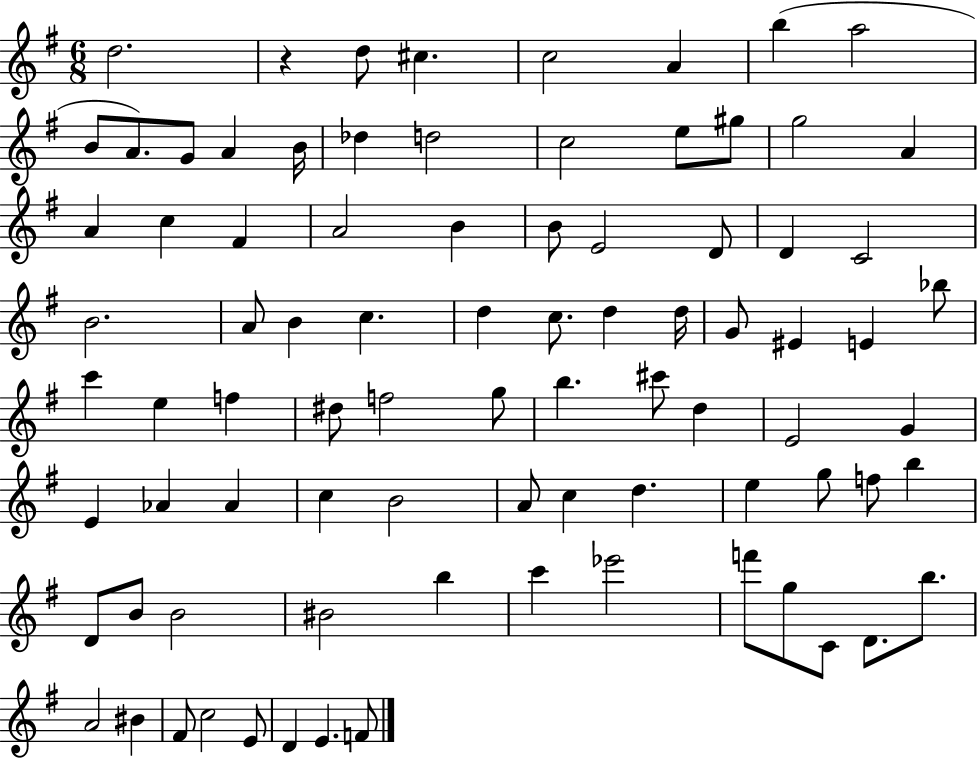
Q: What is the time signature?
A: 6/8